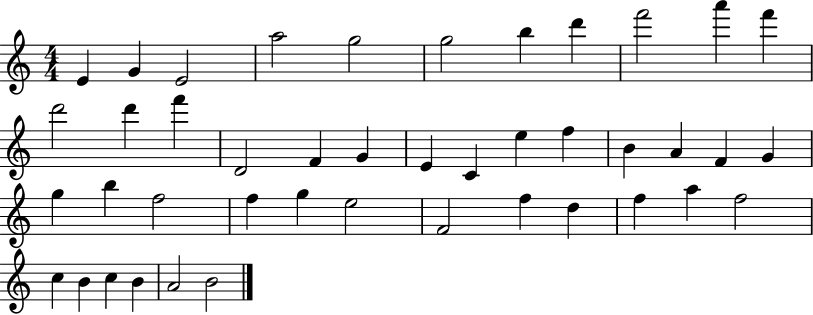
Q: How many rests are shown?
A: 0